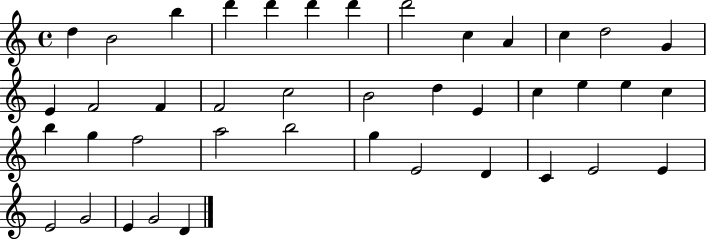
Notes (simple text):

D5/q B4/h B5/q D6/q D6/q D6/q D6/q D6/h C5/q A4/q C5/q D5/h G4/q E4/q F4/h F4/q F4/h C5/h B4/h D5/q E4/q C5/q E5/q E5/q C5/q B5/q G5/q F5/h A5/h B5/h G5/q E4/h D4/q C4/q E4/h E4/q E4/h G4/h E4/q G4/h D4/q